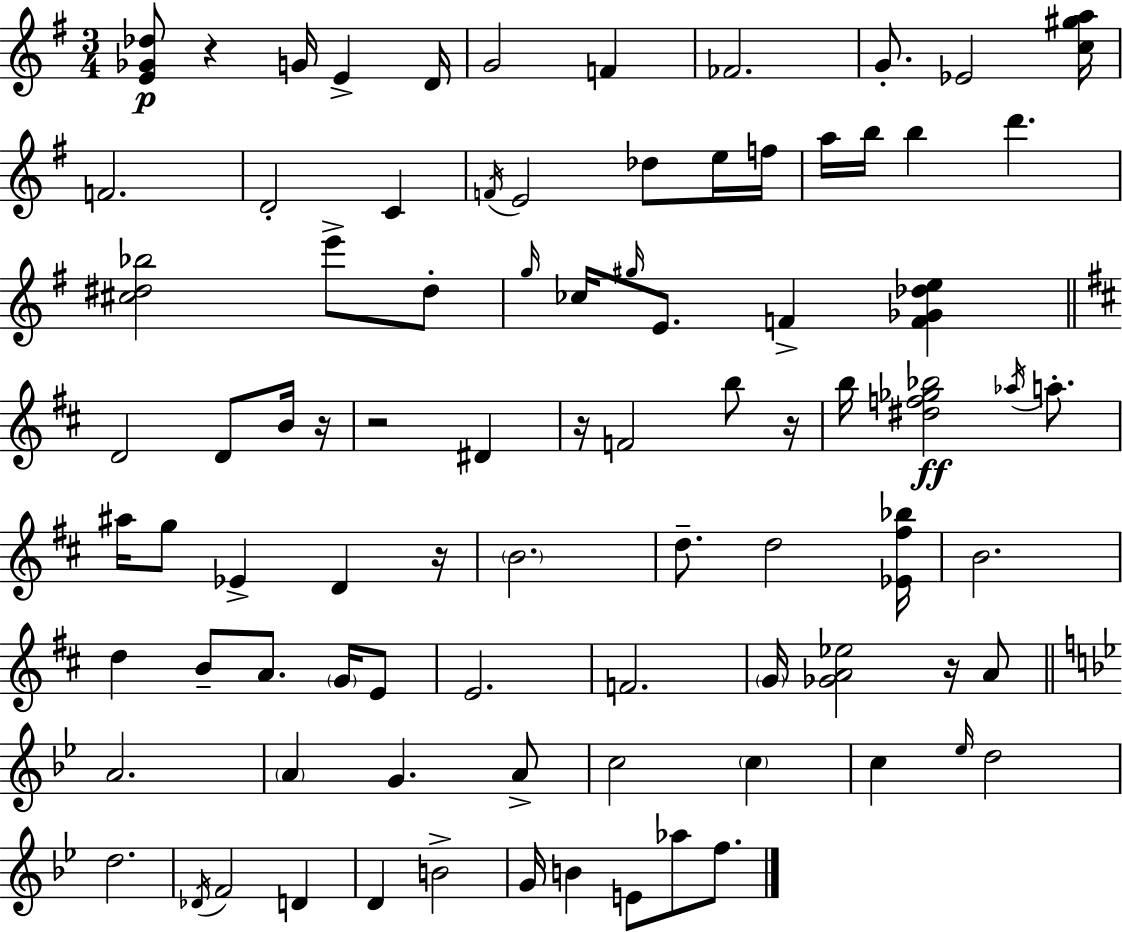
{
  \clef treble
  \numericTimeSignature
  \time 3/4
  \key e \minor
  <e' ges' des''>8\p r4 g'16 e'4-> d'16 | g'2 f'4 | fes'2. | g'8.-. ees'2 <c'' gis'' a''>16 | \break f'2. | d'2-. c'4 | \acciaccatura { f'16 } e'2 des''8 e''16 f''16 | a''16 b''16 b''4 d'''4. | \break <cis'' dis'' bes''>2 e'''8-> dis''8-. | \grace { g''16 } ces''16 \grace { gis''16 } e'8. f'4-> <f' ges' des'' e''>4 | \bar "||" \break \key d \major d'2 d'8 b'16 r16 | r2 dis'4 | r16 f'2 b''8 r16 | b''16 <dis'' f'' ges'' bes''>2\ff \acciaccatura { aes''16 } a''8.-. | \break ais''16 g''8 ees'4-> d'4 r16 | \parenthesize b'2. | d''8.-- d''2 <ees' fis'' bes''>16 | b'2. | \break d''4 b'8-- a'8. \parenthesize g'16 e'8 | e'2. | f'2. | \parenthesize g'16 <ges' a' ees''>2 r16 a'8 | \break \bar "||" \break \key g \minor a'2. | \parenthesize a'4 g'4. a'8-> | c''2 \parenthesize c''4 | c''4 \grace { ees''16 } d''2 | \break d''2. | \acciaccatura { des'16 } f'2 d'4 | d'4 b'2-> | g'16 b'4 e'8 aes''8 f''8. | \break \bar "|."
}